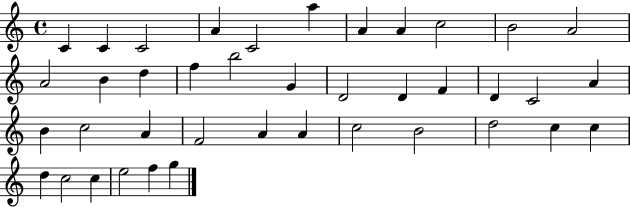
X:1
T:
M:C
L:1/8
K:C
C2 C2 C4 | A2 C4 a2 | A2 A2 c4 | B4 A4 |
A4 B2 d2 | f2 b4 G2 | D4 D2 F2 | D2 C4 A2 |
B2 c4 A2 | F4 A2 A2 | c4 B4 | d4 c2 c2 |
d2 c4 c2 | e4 f2 g2 |]